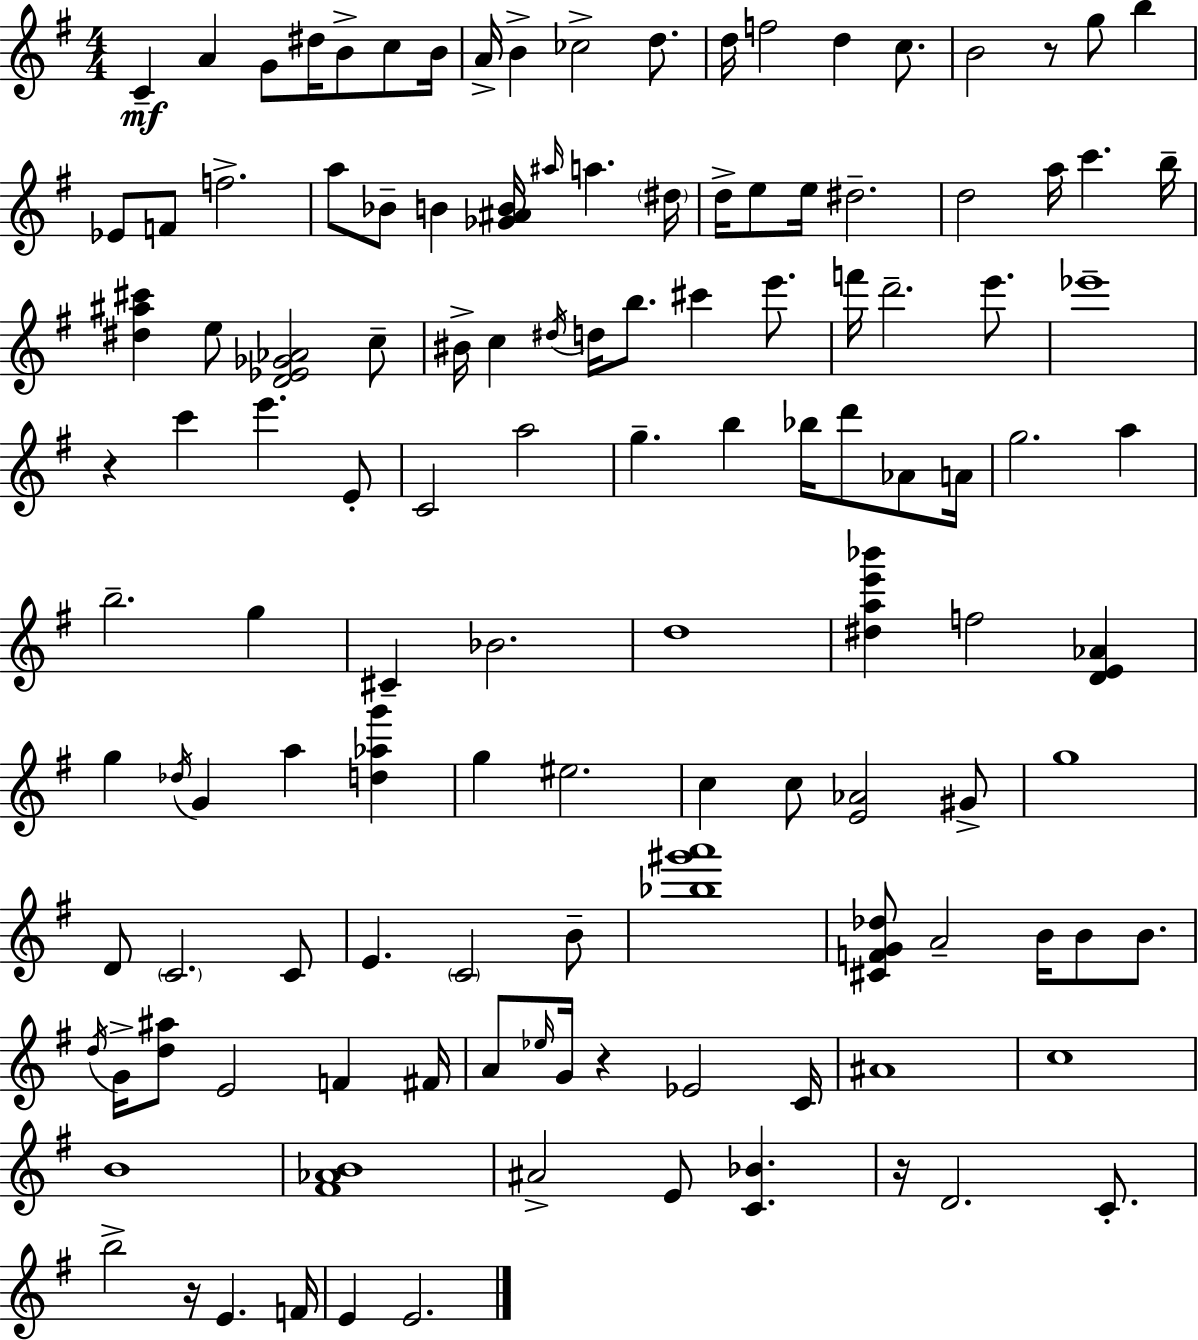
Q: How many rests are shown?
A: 5